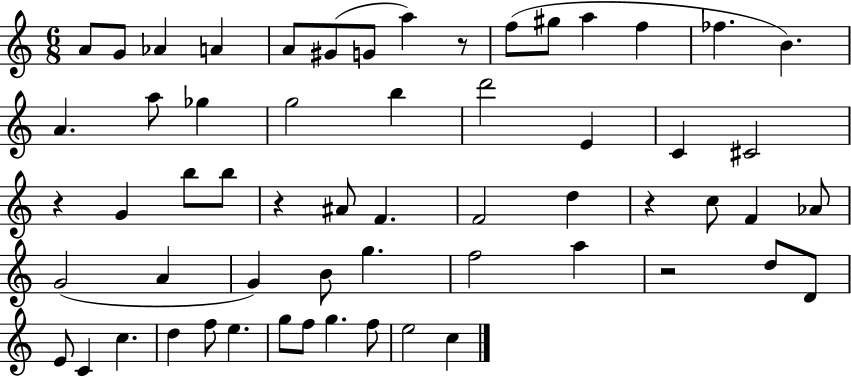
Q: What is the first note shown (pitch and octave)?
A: A4